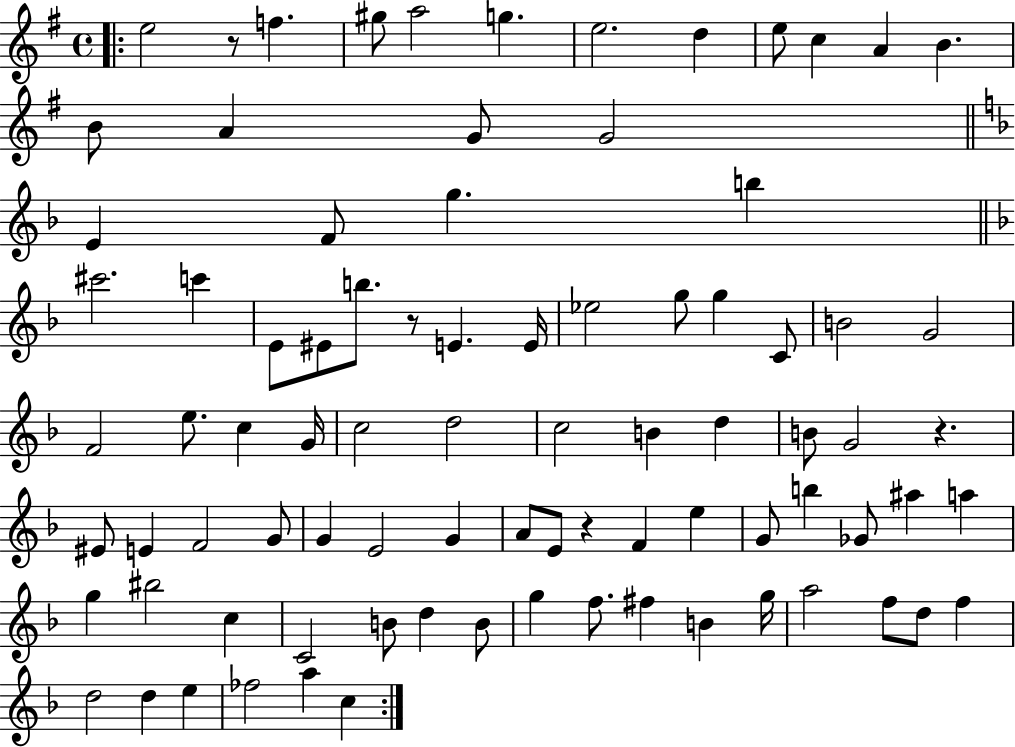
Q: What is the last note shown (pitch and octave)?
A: C5